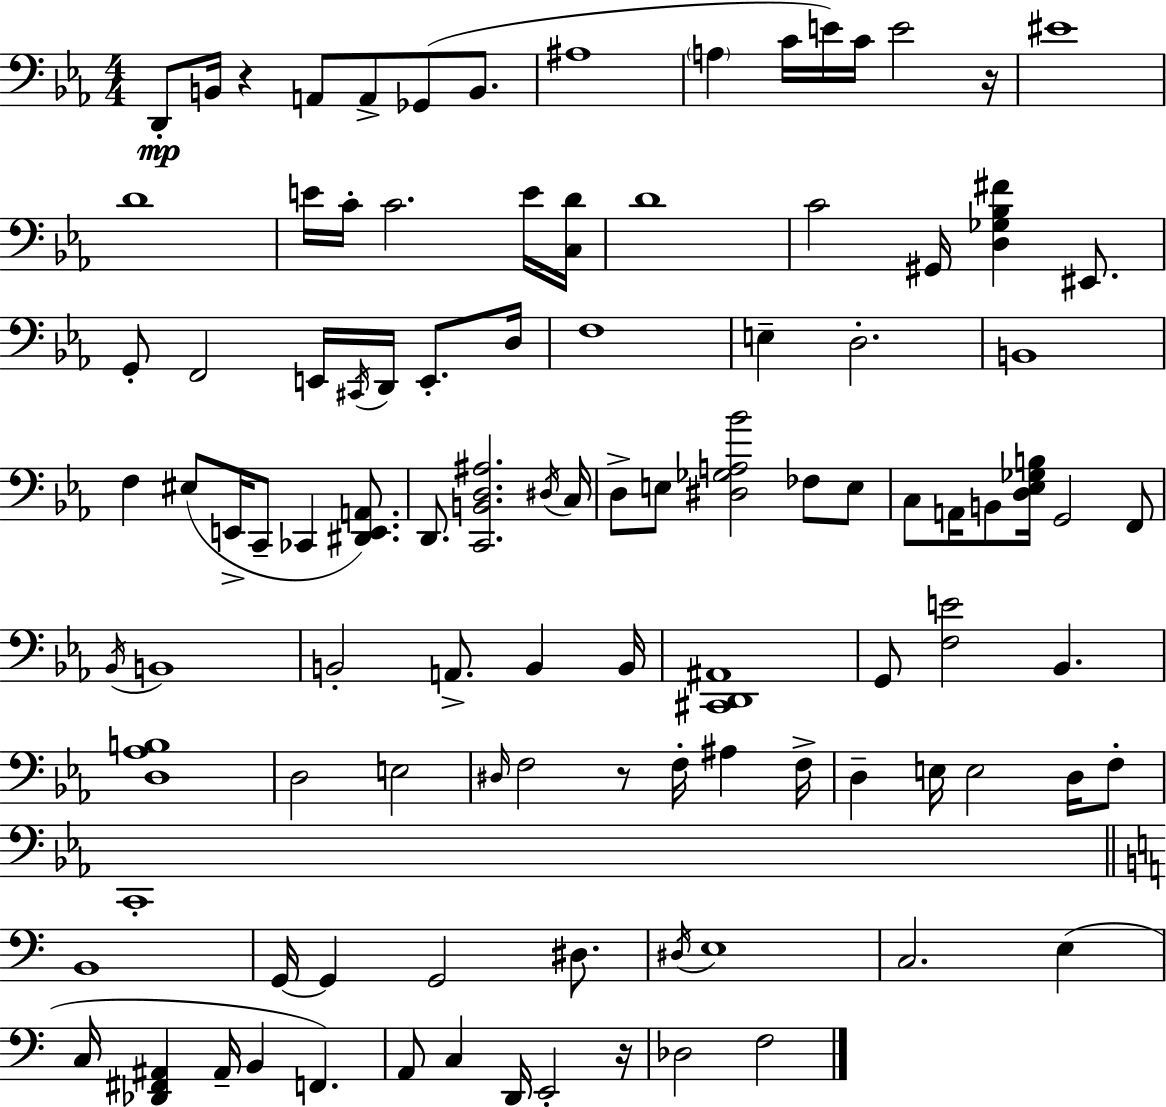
{
  \clef bass
  \numericTimeSignature
  \time 4/4
  \key ees \major
  d,8-.\mp b,16 r4 a,8 a,8-> ges,8( b,8. | ais1 | \parenthesize a4 c'16 e'16) c'16 e'2 r16 | eis'1 | \break d'1 | e'16 c'16-. c'2. e'16 <c d'>16 | d'1 | c'2 gis,16 <d ges bes fis'>4 eis,8. | \break g,8-. f,2 e,16 \acciaccatura { cis,16 } d,16 e,8.-. d16 | f1 | e4-- d2.-. | b,1 | \break f4 eis8( e,16-> c,8-- ces,4 <dis, e, a,>8.) | d,8. <c, b, d ais>2. \acciaccatura { dis16 } c16 | d8-> e8 <dis ges a bes'>2 fes8 e8 | c8 a,16 b,8 <d ees ges b>16 g,2 f,8 | \break \acciaccatura { bes,16 } b,1 | b,2-. a,8.-> b,4 b,16 | <cis, d, ais,>1 | g,8 <f e'>2 bes,4. | \break <d aes b>1 | d2 e2 | \grace { dis16 } f2 r8 f16-. ais4 f16-> | d4-- e16 e2 d16 f8-. | \break c,1-. | \bar "||" \break \key c \major b,1 | g,16~ g,4 g,2 dis8. | \acciaccatura { dis16 } e1 | c2. e4( | \break c16 <des, fis, ais,>4 ais,16-- b,4 f,4.) | a,8 c4 d,16 e,2-. r16 | des2 f2 | \bar "|."
}